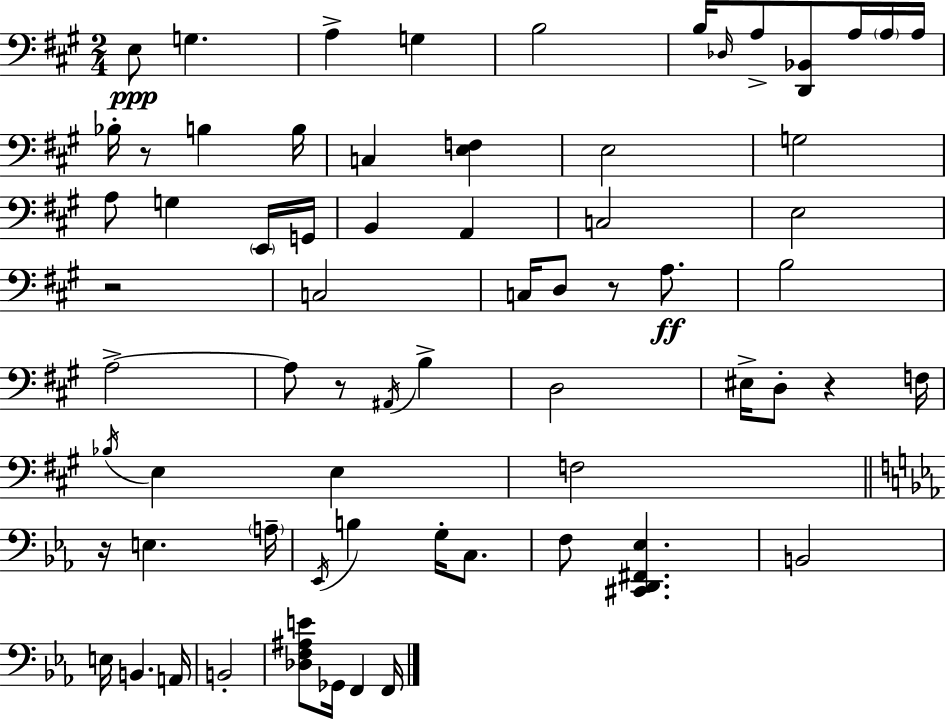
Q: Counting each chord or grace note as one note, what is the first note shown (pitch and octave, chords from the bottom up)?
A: E3